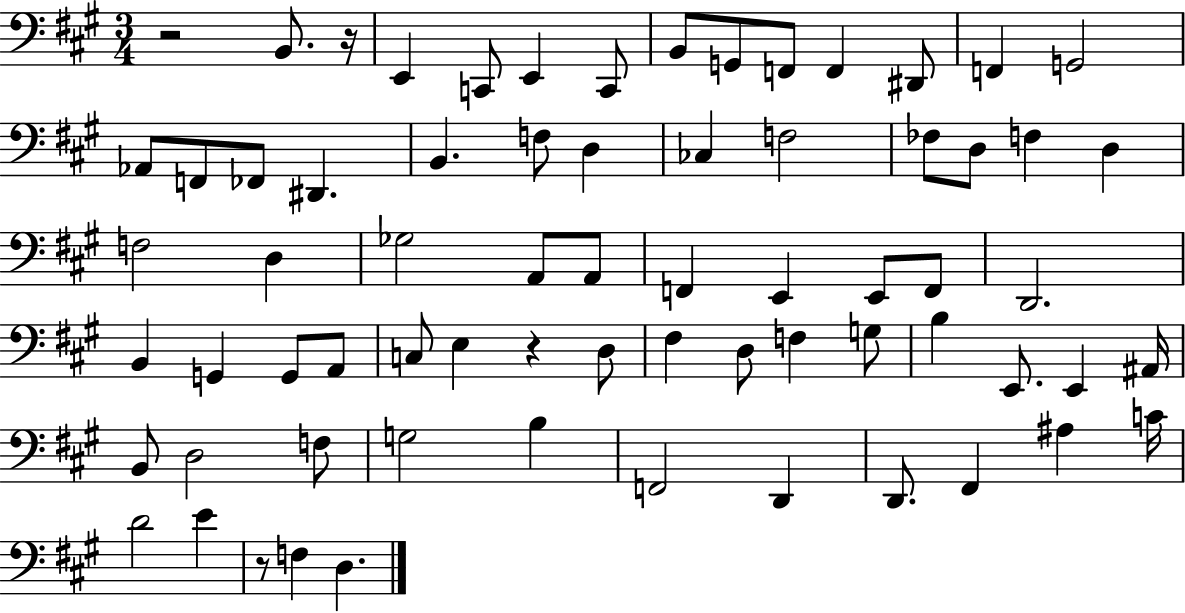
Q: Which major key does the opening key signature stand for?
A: A major